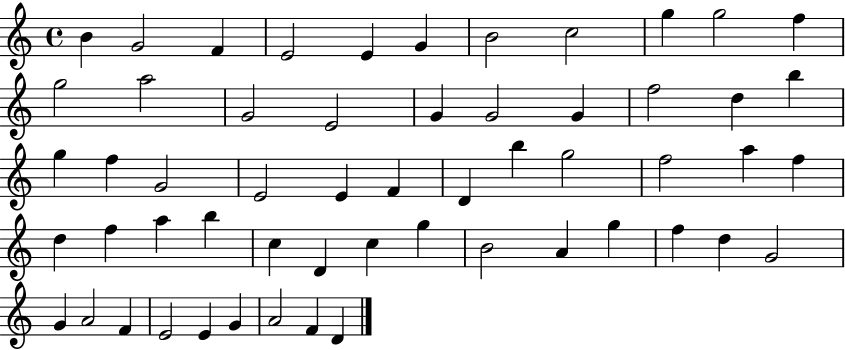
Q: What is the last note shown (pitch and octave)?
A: D4